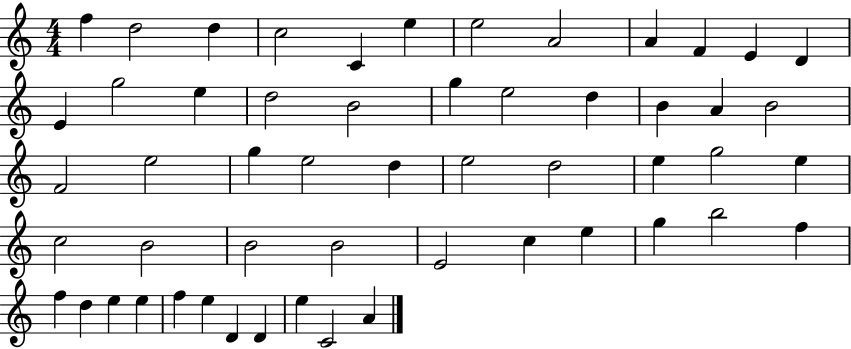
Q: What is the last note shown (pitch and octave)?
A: A4